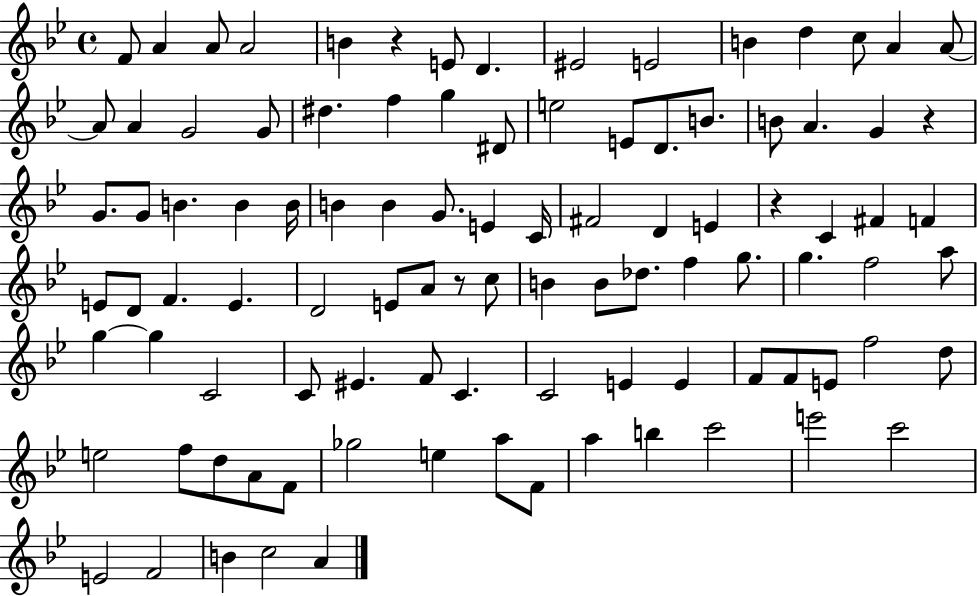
{
  \clef treble
  \time 4/4
  \defaultTimeSignature
  \key bes \major
  f'8 a'4 a'8 a'2 | b'4 r4 e'8 d'4. | eis'2 e'2 | b'4 d''4 c''8 a'4 a'8~ | \break a'8 a'4 g'2 g'8 | dis''4. f''4 g''4 dis'8 | e''2 e'8 d'8. b'8. | b'8 a'4. g'4 r4 | \break g'8. g'8 b'4. b'4 b'16 | b'4 b'4 g'8. e'4 c'16 | fis'2 d'4 e'4 | r4 c'4 fis'4 f'4 | \break e'8 d'8 f'4. e'4. | d'2 e'8 a'8 r8 c''8 | b'4 b'8 des''8. f''4 g''8. | g''4. f''2 a''8 | \break g''4~ g''4 c'2 | c'8 eis'4. f'8 c'4. | c'2 e'4 e'4 | f'8 f'8 e'8 f''2 d''8 | \break e''2 f''8 d''8 a'8 f'8 | ges''2 e''4 a''8 f'8 | a''4 b''4 c'''2 | e'''2 c'''2 | \break e'2 f'2 | b'4 c''2 a'4 | \bar "|."
}